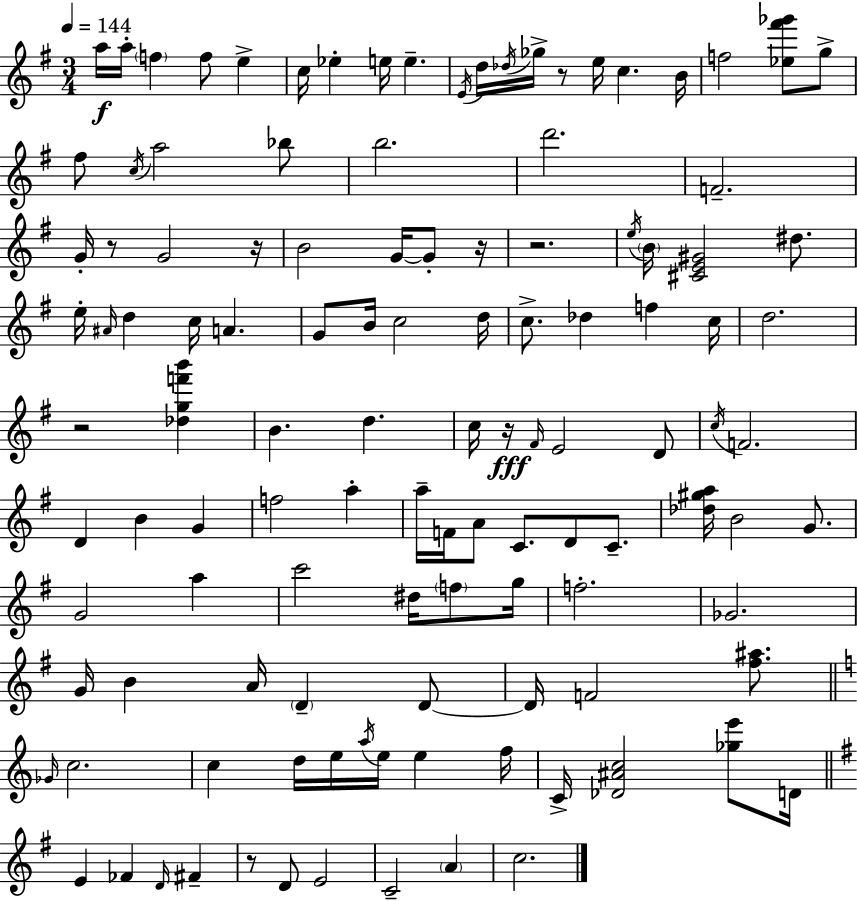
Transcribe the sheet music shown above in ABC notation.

X:1
T:
M:3/4
L:1/8
Q:1/4=144
K:Em
!f!a/2 .a/2 =f2 =f !accent!e2 | c/2 ._e2 =e/2 !tenuto!=e3 | {/E/2} d/2 {/_d/2} !accent!_g/2 z e/2 c3 B/2 | =f4 [_e^f'_g'] !accent!=g |
f {/c/2} a4 _b | b6 | d'6 | !tenuto!=F6 |
.G/2 z G4 z/2 | B4 G/2- .G z/2 | z6 | {/e/2} B/2 [^CE^G]4 ^d3/2 |
.e/2 {^A/2} d2 c/2 =A3 | G B/2 c4 d/2 | !accent!c3/2 _d2 =f2 c/2 | d6 |
z4 [_dg=f'b']2 | B3 d3 | c/2 !fff!z/2 {F/2} E4 D | {/c/2} =F6 |
D2 B2 G2 | =f4 .a2 | !tenuto!a/2 =F/2 A C3/2 D !tenuto!C3/2 | [_d^ga]/2 B4 =G3/2 |
G4 a2 | c'4 ^d/2 =f g/2 | .=f6 | _G6 |
G/2 B2 A/2 !tenuto!D2 D- | D/2 =F4 [^f^a]3/2 ||
K:C
{_G/2} c6 | c2 d/2 e/2 {/a/2} e/2 e2 f/2 | !accent!C/2 [_D^Ac]4 [_ge'] =D/2 ||
K:Em
E2 _F2 {D/2} !tenuto!^F2 | z D E4 | !tenuto!C4 A2 | c6 |]